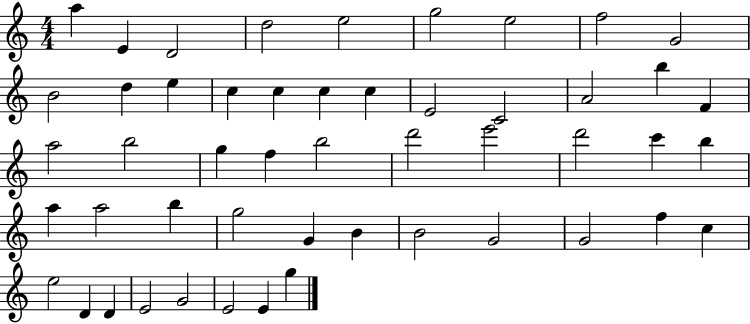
A5/q E4/q D4/h D5/h E5/h G5/h E5/h F5/h G4/h B4/h D5/q E5/q C5/q C5/q C5/q C5/q E4/h C4/h A4/h B5/q F4/q A5/h B5/h G5/q F5/q B5/h D6/h E6/h D6/h C6/q B5/q A5/q A5/h B5/q G5/h G4/q B4/q B4/h G4/h G4/h F5/q C5/q E5/h D4/q D4/q E4/h G4/h E4/h E4/q G5/q